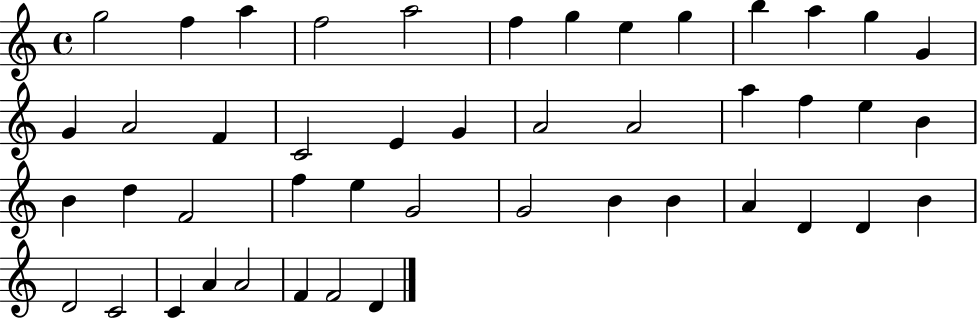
G5/h F5/q A5/q F5/h A5/h F5/q G5/q E5/q G5/q B5/q A5/q G5/q G4/q G4/q A4/h F4/q C4/h E4/q G4/q A4/h A4/h A5/q F5/q E5/q B4/q B4/q D5/q F4/h F5/q E5/q G4/h G4/h B4/q B4/q A4/q D4/q D4/q B4/q D4/h C4/h C4/q A4/q A4/h F4/q F4/h D4/q